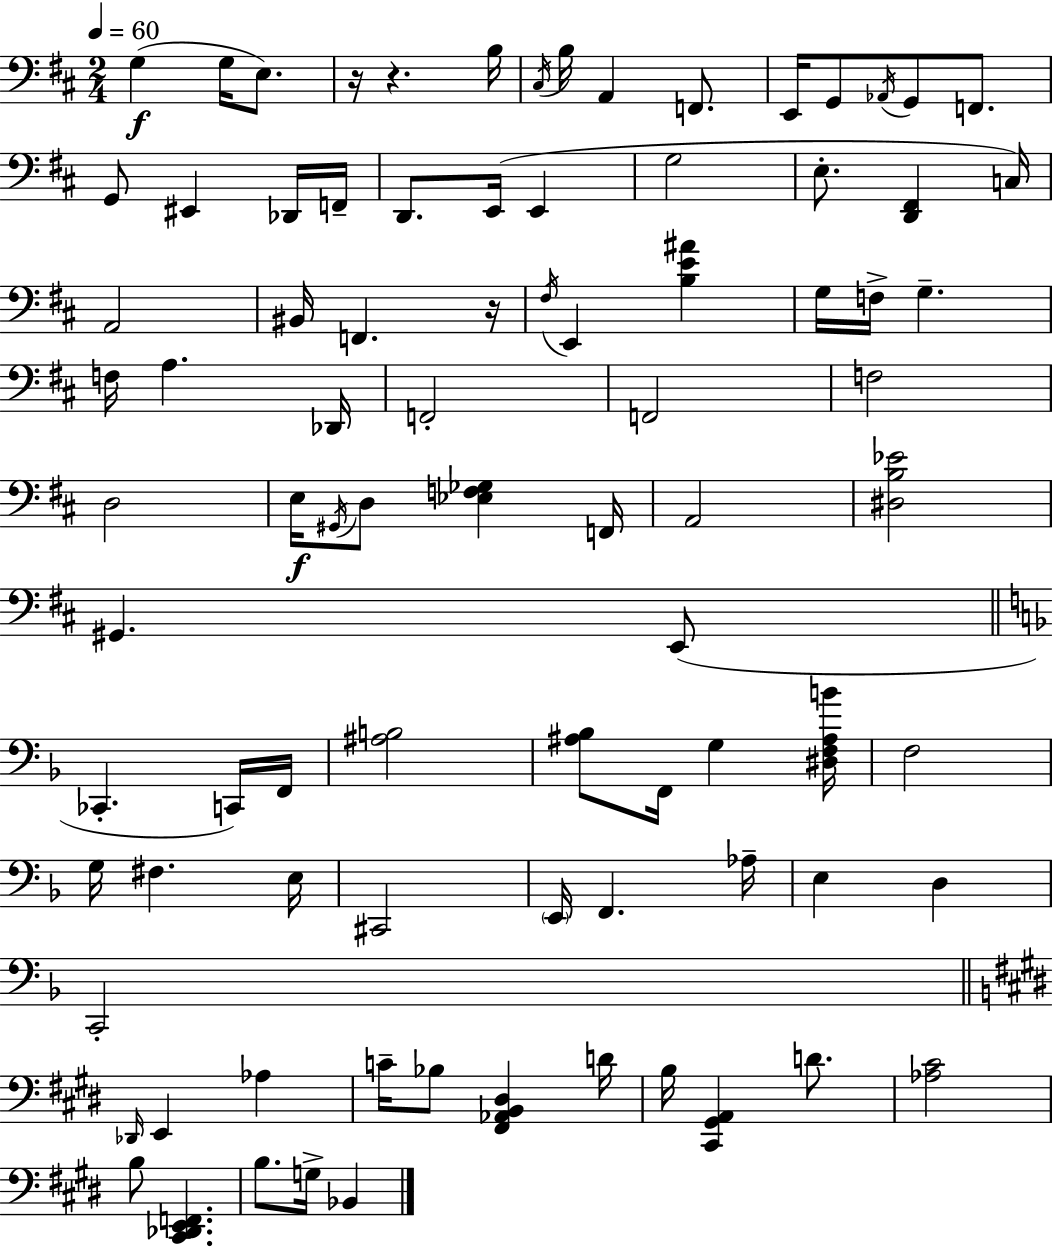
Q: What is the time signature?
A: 2/4